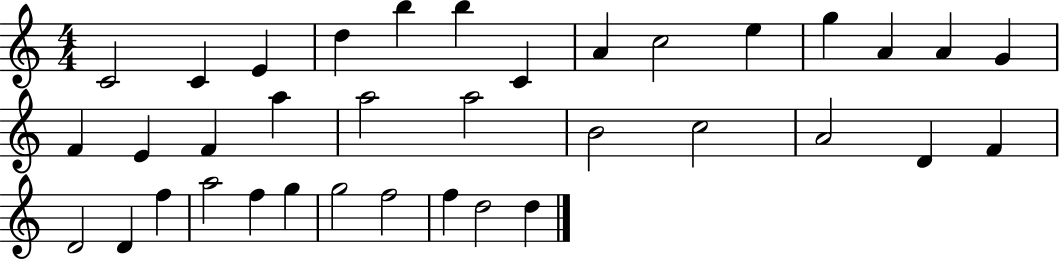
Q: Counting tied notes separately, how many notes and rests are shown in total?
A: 36